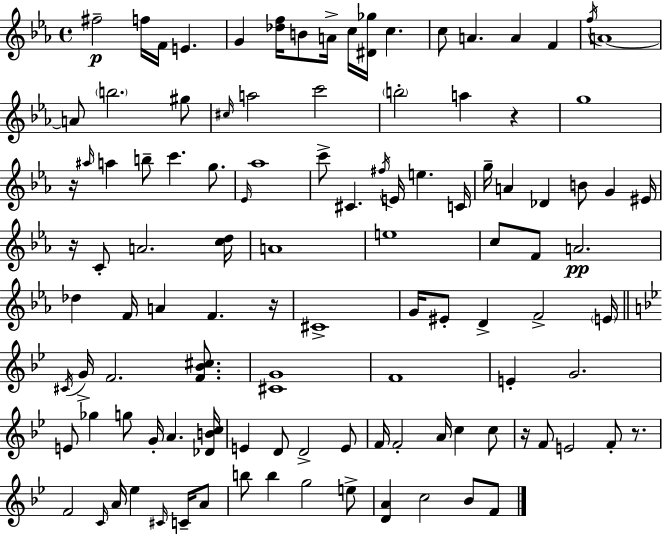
{
  \clef treble
  \time 4/4
  \defaultTimeSignature
  \key c \minor
  fis''2--\p f''16 f'16 e'4. | g'4 <des'' f''>16 b'8 a'16-> c''16 <dis' ges''>16 c''4. | c''8 a'4. a'4 f'4 | \acciaccatura { f''16 } a'1~ | \break a'8 \parenthesize b''2. gis''8 | \grace { cis''16 } a''2 c'''2 | \parenthesize b''2-. a''4 r4 | g''1 | \break r16 \grace { ais''16 } a''4 b''8-- c'''4. g''8. | \grace { ees'16 } aes''1 | c'''8-> cis'4. \acciaccatura { fis''16 } e'16 e''4. c'16 | g''16-- a'4 des'4 b'8 g'4 eis'16 | \break r16 c'8-. a'2. <c'' d''>16 | a'1 | e''1 | c''8 f'8 a'2.\pp | \break des''4 f'16 a'4 f'4. r16 | cis'1-> | g'16 eis'8-. d'4-> f'2-> \parenthesize e'16 | \bar "||" \break \key bes \major \acciaccatura { cis'16 } g'16-> f'2. <f' bes' cis''>8. | <cis' g'>1 | f'1 | e'4-. g'2. | \break e'8 ges''4 g''8 g'16-. a'4. <des' b' c''>16 | e'4 d'8 d'2-> e'8 | f'16 f'2-. a'16 c''4 c''8 | r16 f'8 e'2 f'8-. r8. | \break f'2 \grace { c'16 } a'16 ees''4 \grace { cis'16 } c'16-- a'8 | b''8 b''4 g''2 e''8-> | <d' a'>4 c''2 bes'8 f'8 | \bar "|."
}